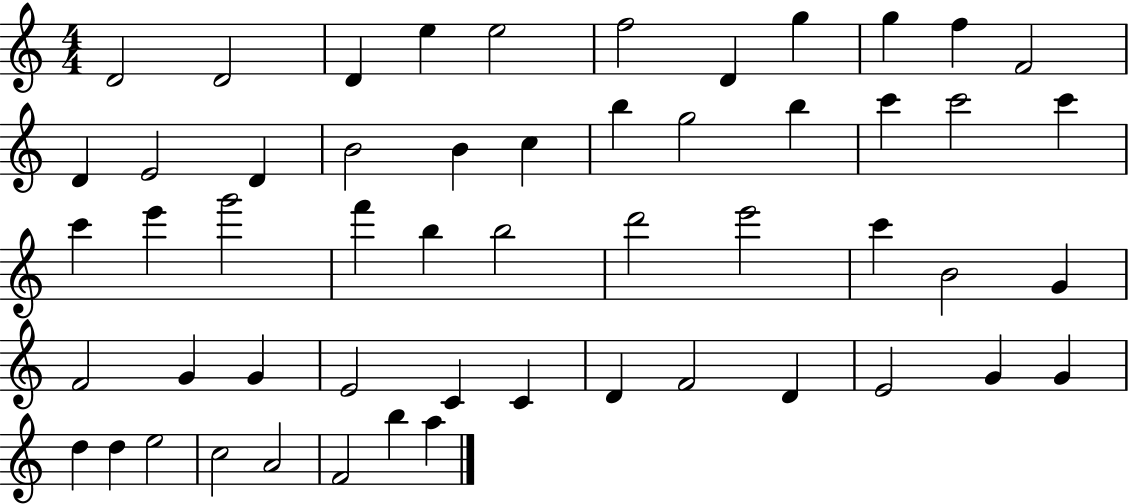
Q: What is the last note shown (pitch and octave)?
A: A5